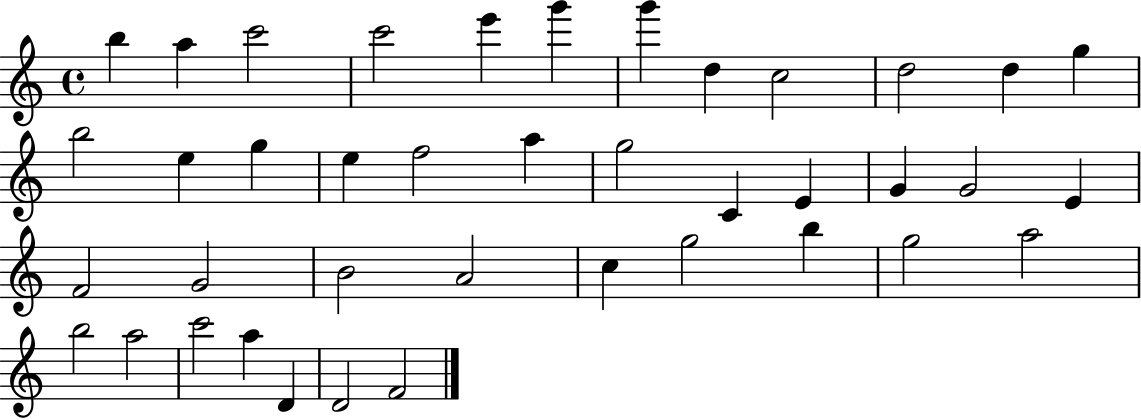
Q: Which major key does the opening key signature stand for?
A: C major